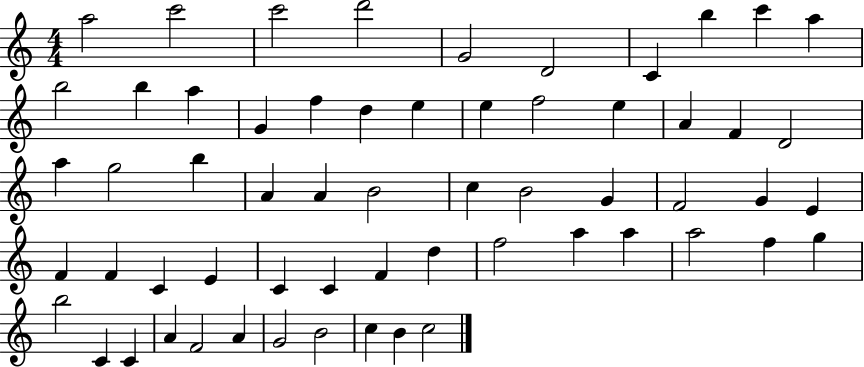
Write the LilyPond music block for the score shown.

{
  \clef treble
  \numericTimeSignature
  \time 4/4
  \key c \major
  a''2 c'''2 | c'''2 d'''2 | g'2 d'2 | c'4 b''4 c'''4 a''4 | \break b''2 b''4 a''4 | g'4 f''4 d''4 e''4 | e''4 f''2 e''4 | a'4 f'4 d'2 | \break a''4 g''2 b''4 | a'4 a'4 b'2 | c''4 b'2 g'4 | f'2 g'4 e'4 | \break f'4 f'4 c'4 e'4 | c'4 c'4 f'4 d''4 | f''2 a''4 a''4 | a''2 f''4 g''4 | \break b''2 c'4 c'4 | a'4 f'2 a'4 | g'2 b'2 | c''4 b'4 c''2 | \break \bar "|."
}